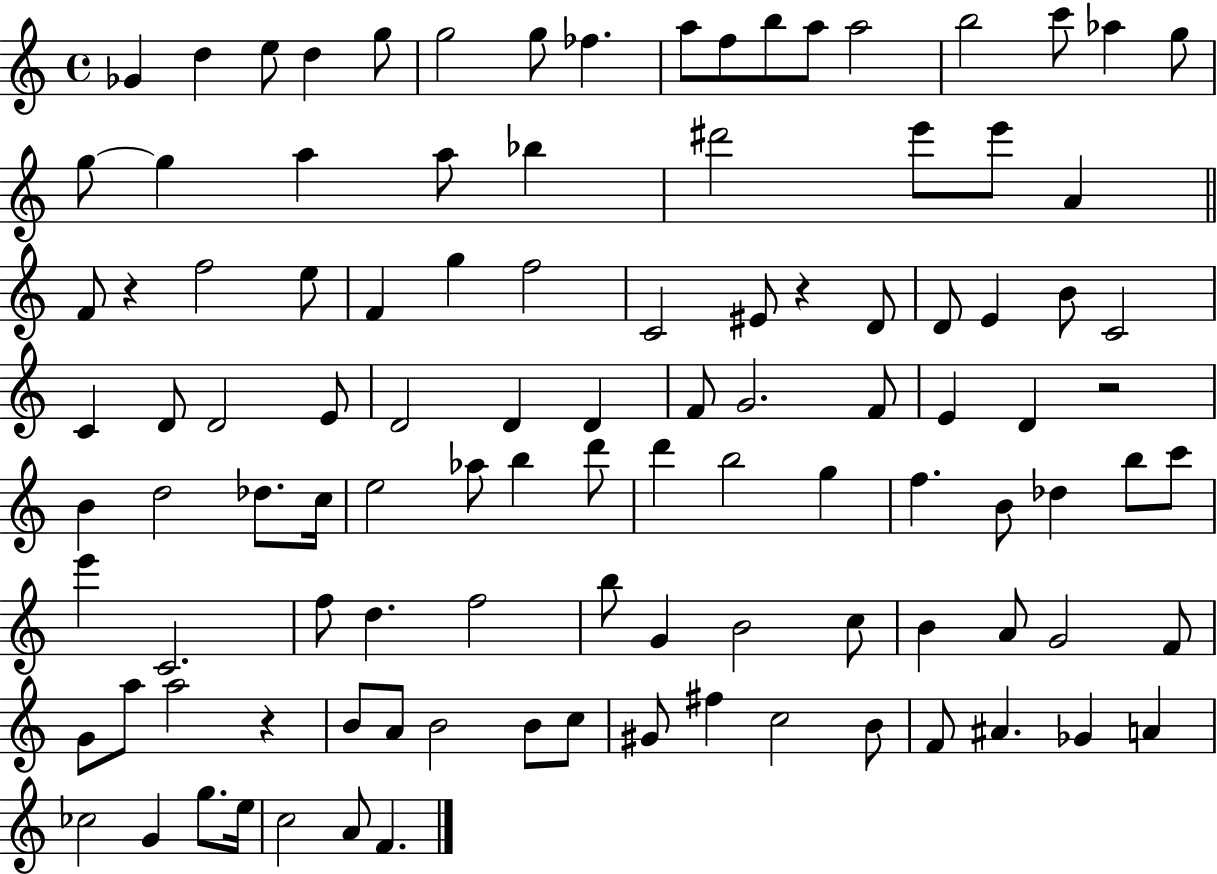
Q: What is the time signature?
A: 4/4